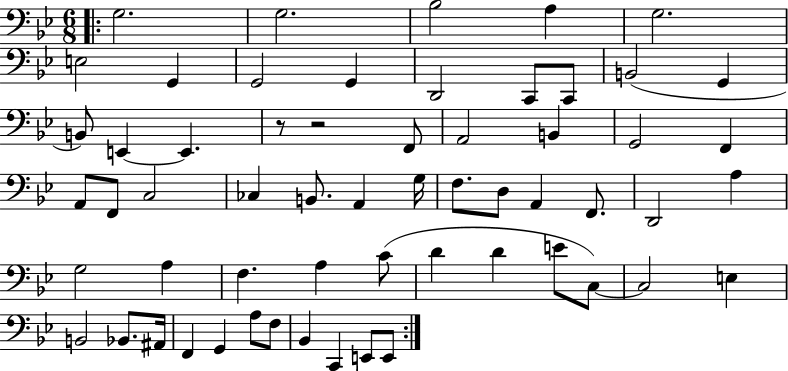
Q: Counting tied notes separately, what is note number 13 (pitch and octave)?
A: B2